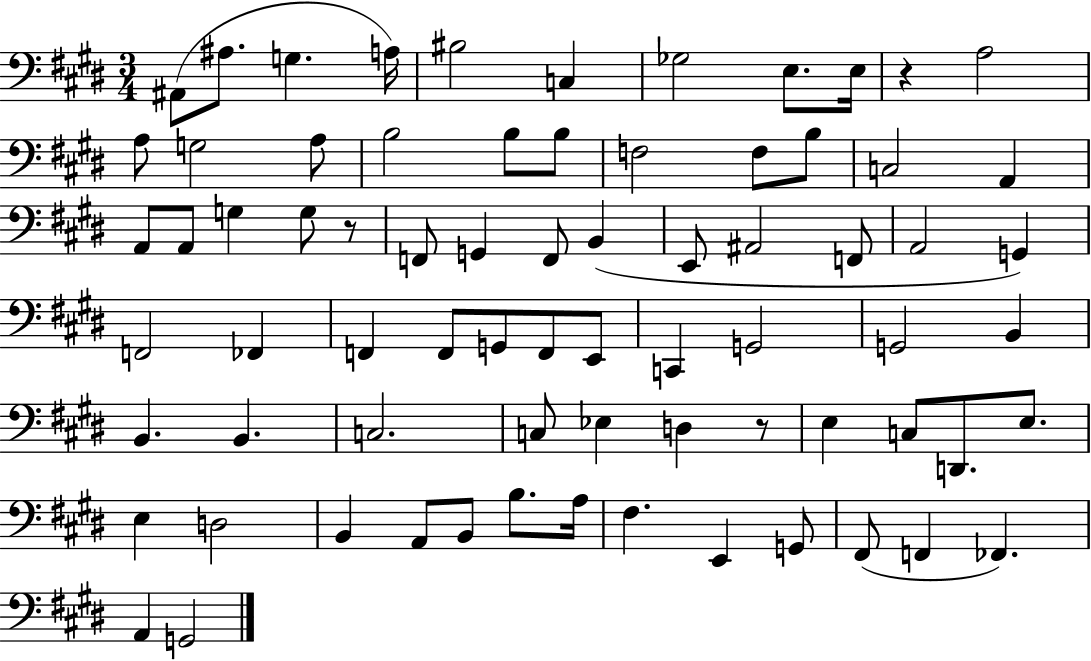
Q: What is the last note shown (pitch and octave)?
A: G2